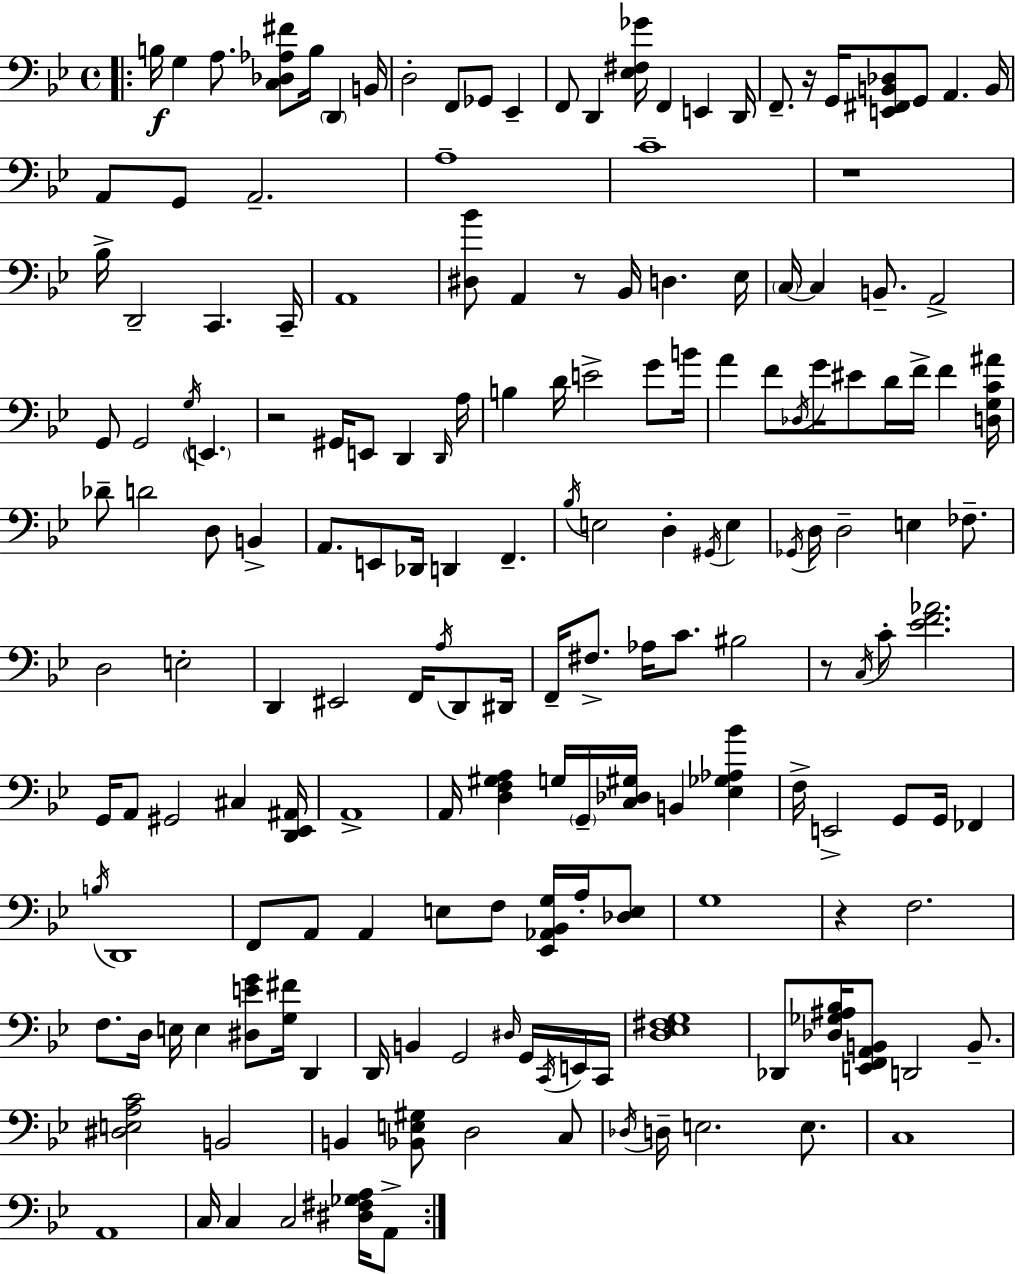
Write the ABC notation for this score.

X:1
T:
M:C
L:1/8
K:Gm clef=bass
|: !f!=B,/2 G,2 A,3/2 [C,_D,_A,^F] =B,/2 =D,,2 =B,,/2 | .D,4 F,, _G,, !tenuto!E,,2 | F,, D,,2 [E,^F,_G]/2 =F,,2 =E,,2 D,,/2 | !tenuto!F,,3/2 z/2 G,,/2 [=E,,^F,,=B,,_D,] G,, A,,3 =B,,/2 |
A,, G,, !tenuto!A,,6 | !tenuto!A,8 | !tenuto!C8 | z8 |
!accent!B,/2 !tenuto!D,,4 C,,3 !tenuto!C,,/2 | A,,8 | [^D,B] A,,2 z B,,/2 =D,3 E,/2 | C,/2- C,2 !tenuto!=B,,3/2 !accent!A,,4 |
G,, G,,4 {/G,/2} =E,,3 | z4 ^G,,/2 =E,, D,,2 {D,,/2} A,/2 | =B,2 D/2 !accent!=E4 G =B/2 | A2 F {/_D,/2} G/2 ^E =D/2 !accent!F/2 F2 [=D,G,C^A]/2 |
!tenuto!_D =D4 =D, !accent!=B,,2 | A,,3/2 =E,, _D,,/2 =D,,2 !tenuto!F,,3 | {/B,/2} =E,4 .D,2 {/^G,,/2} =E,2 | {/_G,,/2} D,/2 !tenuto!D,4 =E,2 !tenuto!_F,3/2 |
D,4 .=E,4 | D,,2 ^E,,4 F,,/2 {/A,/2} D,, ^D,,/2 | !tenuto!F,,/2 !accent!^F,3/2 _A,/2 C3/2 ^B,4 | z {/C,/2} .C [EF_A]6 |
G,,/2 A,, ^G,,4 ^C,2 [D,,E,,^A,,]/2 | !accent!A,,8 | A,,/2 [D,F,^G,A,]2 =G,/2 !tenuto!=G,,/2 [C,_D,^G,]/2 =B,,2 [E,_G,_A,_B]2 | !accent!F,/2 !accent!=E,,4 G,, G,,/2 _F,,2 |
{/=B,/2} D,,8 | F,, A,, A,,2 =E, F, [_E,,_A,,B,,G,]/2 .=A,/2 [_D,=E,] | G,8 | z2 F,6 |
F,3/2 D,/2 =E,/2 =E,2 [^D,=EG] [G,^F]/2 =D,,2 | D,,/2 =B,,2 G,,4 {^D,/2} G,,/2 {/C,,/2} =E,,/2 C,,/2 | [D,E,^F,G,]8 | _D,, [_D,_G,^A,B,]/2 [=E,,F,,=A,,=B,,] =D,,4 !tenuto!=B,,3/2 |
[^D,=E,A,C]4 =B,,4 | =B,,2 [_B,,=E,^G,] D,4 C, | {/_D,/2} !tenuto!=D,/2 =E,6 =E,3/2 | C,8 |
A,,8 | C,/2 C,2 C,4 [^D,^F,_G,A,]/2 !accent!A,, :|